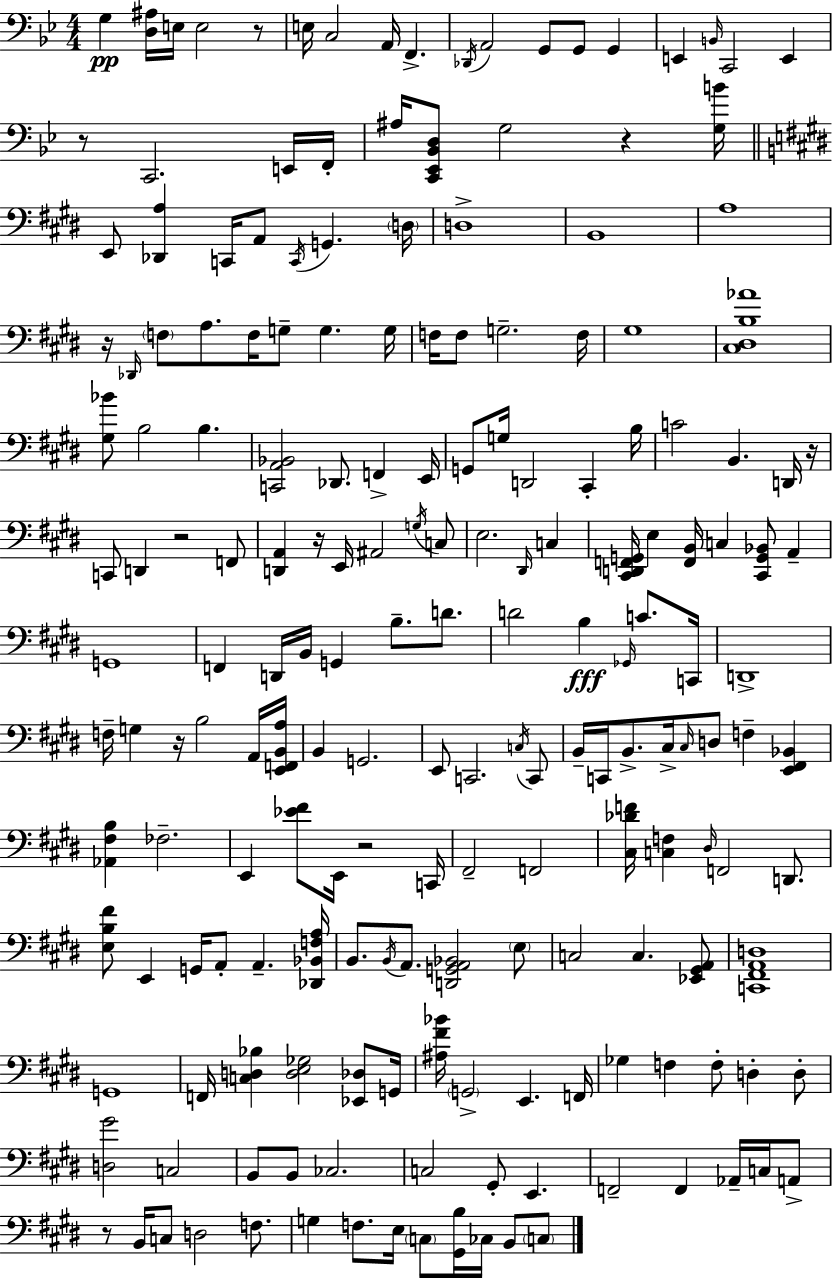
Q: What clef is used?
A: bass